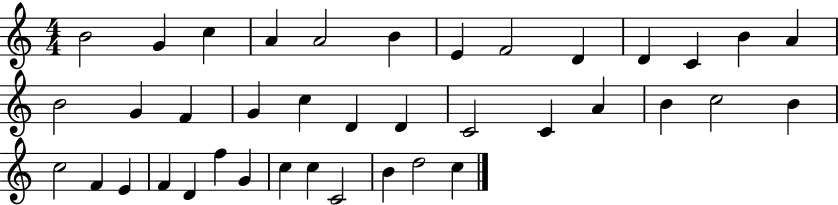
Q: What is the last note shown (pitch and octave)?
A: C5